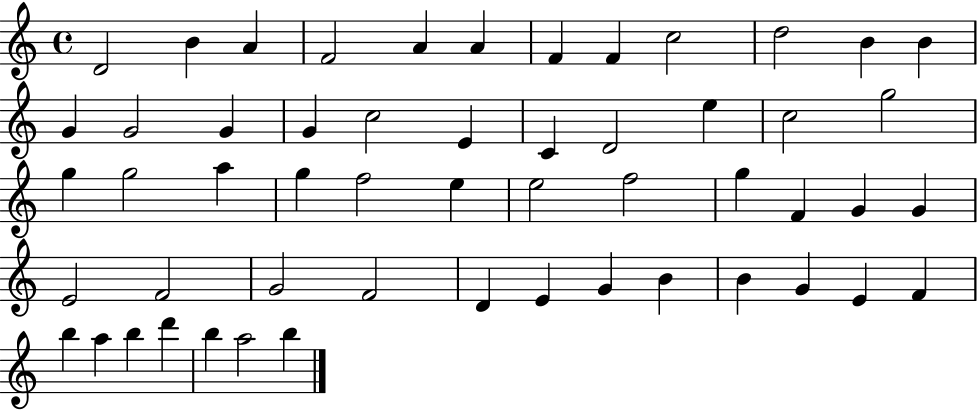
{
  \clef treble
  \time 4/4
  \defaultTimeSignature
  \key c \major
  d'2 b'4 a'4 | f'2 a'4 a'4 | f'4 f'4 c''2 | d''2 b'4 b'4 | \break g'4 g'2 g'4 | g'4 c''2 e'4 | c'4 d'2 e''4 | c''2 g''2 | \break g''4 g''2 a''4 | g''4 f''2 e''4 | e''2 f''2 | g''4 f'4 g'4 g'4 | \break e'2 f'2 | g'2 f'2 | d'4 e'4 g'4 b'4 | b'4 g'4 e'4 f'4 | \break b''4 a''4 b''4 d'''4 | b''4 a''2 b''4 | \bar "|."
}